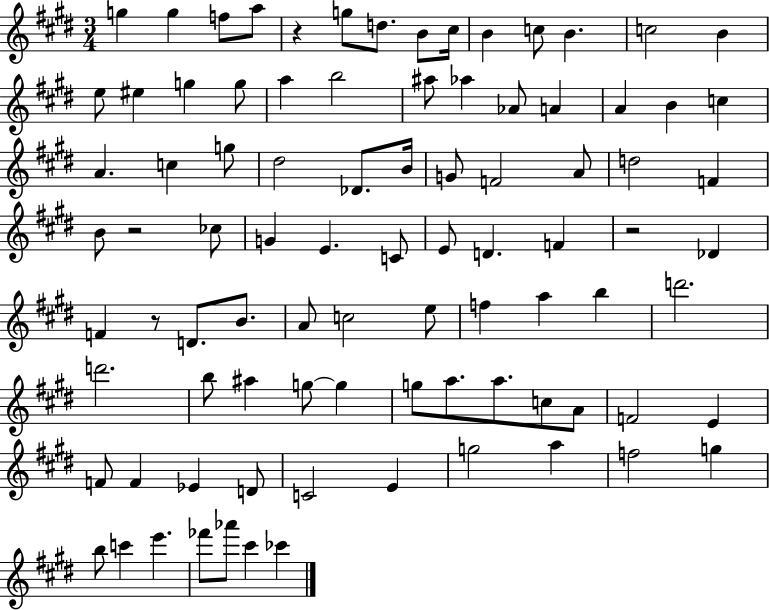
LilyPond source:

{
  \clef treble
  \numericTimeSignature
  \time 3/4
  \key e \major
  g''4 g''4 f''8 a''8 | r4 g''8 d''8. b'8 cis''16 | b'4 c''8 b'4. | c''2 b'4 | \break e''8 eis''4 g''4 g''8 | a''4 b''2 | ais''8 aes''4 aes'8 a'4 | a'4 b'4 c''4 | \break a'4. c''4 g''8 | dis''2 des'8. b'16 | g'8 f'2 a'8 | d''2 f'4 | \break b'8 r2 ces''8 | g'4 e'4. c'8 | e'8 d'4. f'4 | r2 des'4 | \break f'4 r8 d'8. b'8. | a'8 c''2 e''8 | f''4 a''4 b''4 | d'''2. | \break d'''2. | b''8 ais''4 g''8~ g''4 | g''8 a''8. a''8. c''8 a'8 | f'2 e'4 | \break f'8 f'4 ees'4 d'8 | c'2 e'4 | g''2 a''4 | f''2 g''4 | \break b''8 c'''4 e'''4. | fes'''8 aes'''8 cis'''4 ces'''4 | \bar "|."
}